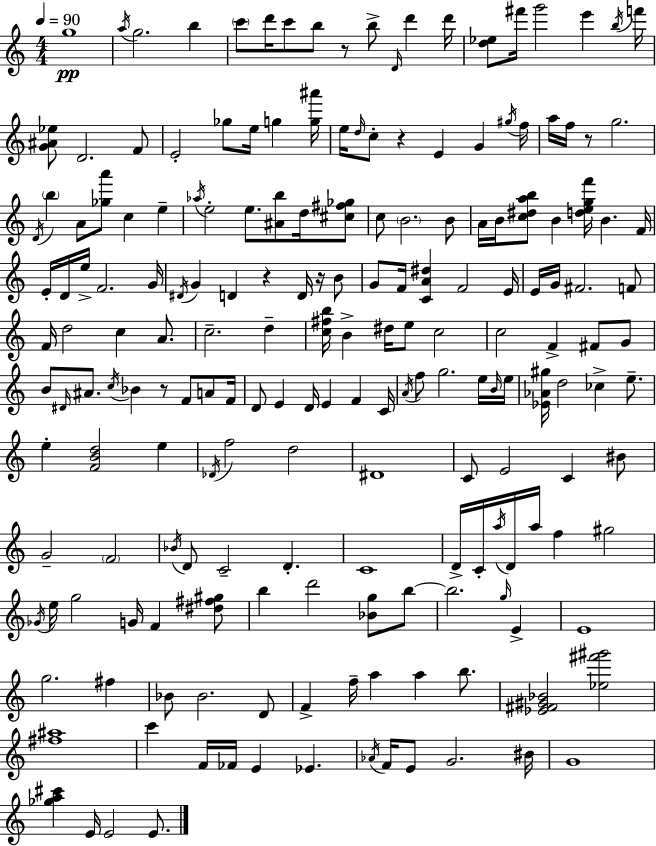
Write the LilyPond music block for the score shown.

{
  \clef treble
  \numericTimeSignature
  \time 4/4
  \key a \minor
  \tempo 4 = 90
  g''1\pp | \acciaccatura { a''16 } g''2. b''4 | \parenthesize c'''8 d'''16 c'''8 b''8 r8 b''8-> \grace { d'16 } d'''4 d'''16 | <d'' ees''>8 fis'''16 g'''2 e'''4 \acciaccatura { b''16 } f'''16 | \break <g' ais' ees''>8 d'2. f'8 | e'2-. ges''8 e''16 g''4 <g'' ais'''>16 | e''16 \grace { d''16 } c''8-. r4 e'4 g'4 \acciaccatura { gis''16 } f''16 | a''16 f''16 r8 g''2. | \break \acciaccatura { d'16 } \parenthesize b''4 a'8 <ges'' a'''>8 c''4 e''4-- | \acciaccatura { aes''16 } e''2-. e''8. <ais' b''>8 d''16 <cis'' fis'' ges''>8 | c''8 \parenthesize b'2. b'8 | a'16 b'16 <c'' dis'' a'' b''>8 b'4 <d'' e'' g'' f'''>16 b'4. f'16 | \break e'16-. d'16 e''16-> f'2. g'16 | \acciaccatura { dis'16 } g'4 d'4 r4 d'16 r16 b'8 | g'8 f'16 <c' a' dis''>4 f'2 e'16 | e'16 g'16 fis'2. f'8 | \break f'16 d''2 c''4 a'8. | c''2.-- d''4-- | <c'' fis'' b''>16 b'4-> dis''16 e''8 c''2 | c''2 f'4-> fis'8 g'8 | \break b'8 \grace { dis'16 } ais'8. \acciaccatura { c''16 } bes'4 r8 f'8 a'8 f'16 | d'8 e'4 d'16 e'4 f'4 c'16 | \acciaccatura { a'16 } f''8 g''2. e''16 \grace { b'16 } e''16 | <ees' aes' gis''>16 d''2 ces''4-> e''8.-- | \break e''4-. <f' b' d''>2 e''4 | \acciaccatura { des'16 } f''2 d''2 | dis'1 | c'8 e'2 c'4 bis'8 | \break g'2-- \parenthesize f'2 | \acciaccatura { bes'16 } d'8 c'2-- d'4.-. | c'1 | d'16-> c'16-. \acciaccatura { a''16 } d'16 a''16 f''4 gis''2 | \break \acciaccatura { ges'16 } e''16 g''2 g'16 f'4 <dis'' fis'' gis''>8 | b''4 d'''2 <bes' g''>8 b''8~ | b''2. \grace { g''16 } e'4-> | e'1 | \break g''2. fis''4 | bes'8 bes'2. d'8 | f'4-> f''16-- a''4 a''4 b''8. | <ees' fis' gis' bes'>2 <ees'' fis''' gis'''>2 | \break <fis'' ais''>1 | c'''4 f'16 fes'16 e'4 ees'4. | \acciaccatura { aes'16 } f'16 e'8 g'2. bis'16 | g'1 | \break <ges'' a'' cis'''>4 e'16 e'2 e'8. | \bar "|."
}